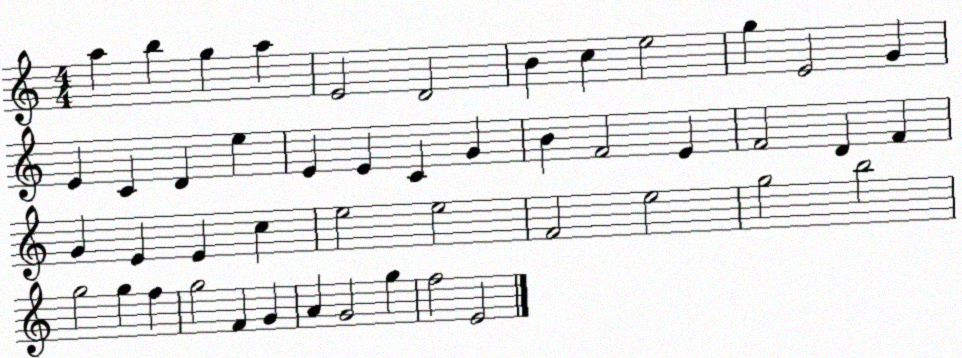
X:1
T:
M:4/4
L:1/8
K:C
a2 b2 g2 a2 | E4 D4 | B2 c2 e4 | g2 E4 G2 |
E2 C2 D2 e2 | E2 E2 C2 G2 | B2 F4 E2 | F4 D2 F2 |
G2 E2 E2 c2 | e4 e4 | F4 e4 | g4 b4 |
g4 g2 f2 | g4 F2 G2 | A2 G4 g2 | f4 E4 |]